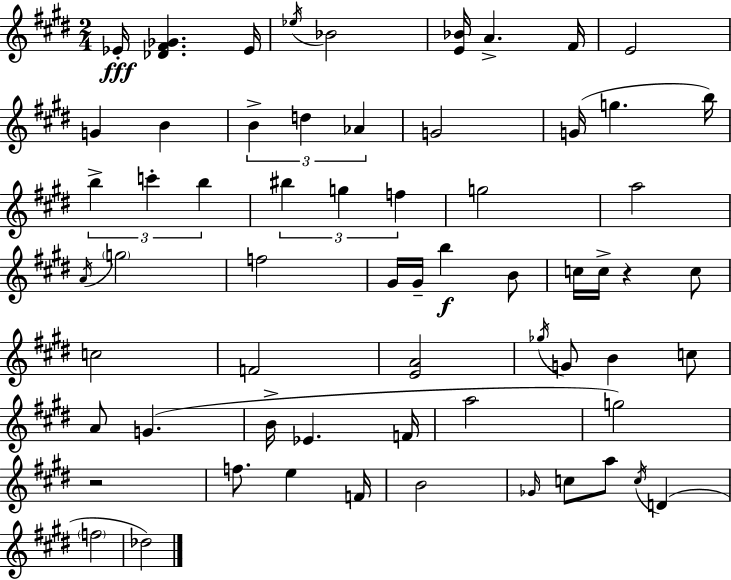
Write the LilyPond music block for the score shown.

{
  \clef treble
  \numericTimeSignature
  \time 2/4
  \key e \major
  ees'16-.\fff <des' fis' ges'>4. ees'16 | \acciaccatura { ees''16 } bes'2 | <e' bes'>16 a'4.-> fis'16 | e'2 | \break g'4 b'4 | \tuplet 3/2 { b'4-> d''4 aes'4 } | g'2 | g'16( g''4. b''16) | \break \tuplet 3/2 { b''4-> c'''4-. b''4 } | \tuplet 3/2 { bis''4 g''4 f''4 } | g''2 | a''2 | \break \acciaccatura { a'16 } \parenthesize g''2 | f''2 | gis'16 gis'16-- b''4\f b'8 | c''16 c''16-> r4 c''8 | \break c''2 | f'2 | <e' a'>2 | \acciaccatura { ges''16 } g'8 b'4 c''8 | \break a'8 g'4.( | b'16-> ees'4. f'16 | a''2 | g''2) | \break r2 | f''8. e''4 f'16 | b'2 | \grace { ges'16 } c''8 a''8 \acciaccatura { c''16 }( d'4 | \break \parenthesize f''2 | des''2) | \bar "|."
}